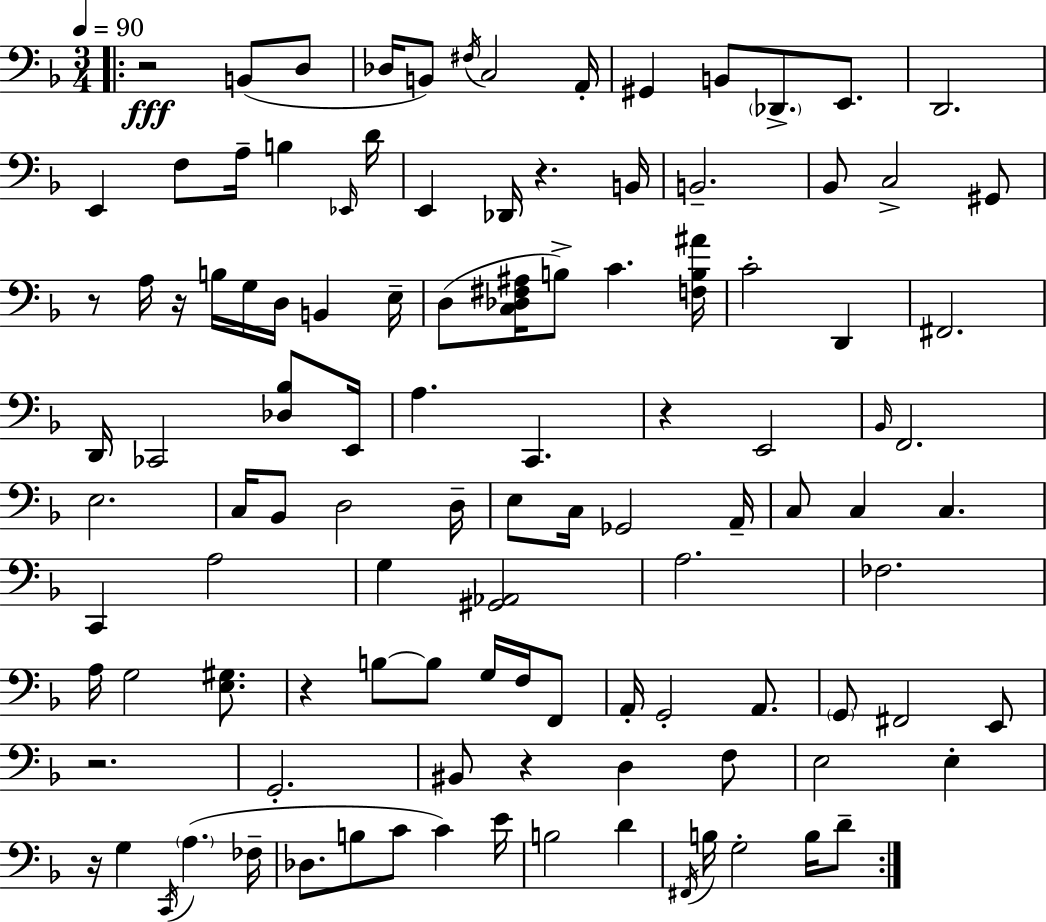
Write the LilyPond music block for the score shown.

{
  \clef bass
  \numericTimeSignature
  \time 3/4
  \key f \major
  \tempo 4 = 90
  \repeat volta 2 { \bar ".|:" r2\fff b,8( d8 | des16 b,8) \acciaccatura { fis16 } c2 a,16-. | gis,4 b,8 \parenthesize des,8.-> e,8. | d,2. | \break e,4 f8 a16-- b4 \grace { ees,16 } d'16 | e,4 des,16 r4. b,16 | b,2.-- | bes,8 c2-> gis,8 | \break r8 a16 r16 b16 g16 d16 b,4 e16-- | d8( <c des fis ais>16 b8->) c'4. <f b ais'>16 | c'2-. d,4 | fis,2. | \break d,16 ces,2 <des bes>8 e,16 | a4. c,4. | r4 e,2 | \grace { bes,16 } f,2. | \break e2. | c16 bes,8 d2 d16-- | e8 c16 ges,2 a,16-- | c8 c4 c4. | \break c,4 a2 | g4 <gis, aes,>2 | a2. | fes2. | \break a16 g2 <e gis>8. | r4 b8~ b8 g16 f16 f,8 | a,16-. g,2-. a,8. | \parenthesize g,8 fis,2 e,8 | \break r2. | g,2.-. | bis,8 r4 d4 f8 | e2 e4-. | \break r16 g4 \acciaccatura { c,16 } \parenthesize a4.( fes16-- | des8. b8 c'8 c'4) e'16 | b2 d'4 | \acciaccatura { fis,16 } b16 g2-. b16 d'8-- | \break }
}